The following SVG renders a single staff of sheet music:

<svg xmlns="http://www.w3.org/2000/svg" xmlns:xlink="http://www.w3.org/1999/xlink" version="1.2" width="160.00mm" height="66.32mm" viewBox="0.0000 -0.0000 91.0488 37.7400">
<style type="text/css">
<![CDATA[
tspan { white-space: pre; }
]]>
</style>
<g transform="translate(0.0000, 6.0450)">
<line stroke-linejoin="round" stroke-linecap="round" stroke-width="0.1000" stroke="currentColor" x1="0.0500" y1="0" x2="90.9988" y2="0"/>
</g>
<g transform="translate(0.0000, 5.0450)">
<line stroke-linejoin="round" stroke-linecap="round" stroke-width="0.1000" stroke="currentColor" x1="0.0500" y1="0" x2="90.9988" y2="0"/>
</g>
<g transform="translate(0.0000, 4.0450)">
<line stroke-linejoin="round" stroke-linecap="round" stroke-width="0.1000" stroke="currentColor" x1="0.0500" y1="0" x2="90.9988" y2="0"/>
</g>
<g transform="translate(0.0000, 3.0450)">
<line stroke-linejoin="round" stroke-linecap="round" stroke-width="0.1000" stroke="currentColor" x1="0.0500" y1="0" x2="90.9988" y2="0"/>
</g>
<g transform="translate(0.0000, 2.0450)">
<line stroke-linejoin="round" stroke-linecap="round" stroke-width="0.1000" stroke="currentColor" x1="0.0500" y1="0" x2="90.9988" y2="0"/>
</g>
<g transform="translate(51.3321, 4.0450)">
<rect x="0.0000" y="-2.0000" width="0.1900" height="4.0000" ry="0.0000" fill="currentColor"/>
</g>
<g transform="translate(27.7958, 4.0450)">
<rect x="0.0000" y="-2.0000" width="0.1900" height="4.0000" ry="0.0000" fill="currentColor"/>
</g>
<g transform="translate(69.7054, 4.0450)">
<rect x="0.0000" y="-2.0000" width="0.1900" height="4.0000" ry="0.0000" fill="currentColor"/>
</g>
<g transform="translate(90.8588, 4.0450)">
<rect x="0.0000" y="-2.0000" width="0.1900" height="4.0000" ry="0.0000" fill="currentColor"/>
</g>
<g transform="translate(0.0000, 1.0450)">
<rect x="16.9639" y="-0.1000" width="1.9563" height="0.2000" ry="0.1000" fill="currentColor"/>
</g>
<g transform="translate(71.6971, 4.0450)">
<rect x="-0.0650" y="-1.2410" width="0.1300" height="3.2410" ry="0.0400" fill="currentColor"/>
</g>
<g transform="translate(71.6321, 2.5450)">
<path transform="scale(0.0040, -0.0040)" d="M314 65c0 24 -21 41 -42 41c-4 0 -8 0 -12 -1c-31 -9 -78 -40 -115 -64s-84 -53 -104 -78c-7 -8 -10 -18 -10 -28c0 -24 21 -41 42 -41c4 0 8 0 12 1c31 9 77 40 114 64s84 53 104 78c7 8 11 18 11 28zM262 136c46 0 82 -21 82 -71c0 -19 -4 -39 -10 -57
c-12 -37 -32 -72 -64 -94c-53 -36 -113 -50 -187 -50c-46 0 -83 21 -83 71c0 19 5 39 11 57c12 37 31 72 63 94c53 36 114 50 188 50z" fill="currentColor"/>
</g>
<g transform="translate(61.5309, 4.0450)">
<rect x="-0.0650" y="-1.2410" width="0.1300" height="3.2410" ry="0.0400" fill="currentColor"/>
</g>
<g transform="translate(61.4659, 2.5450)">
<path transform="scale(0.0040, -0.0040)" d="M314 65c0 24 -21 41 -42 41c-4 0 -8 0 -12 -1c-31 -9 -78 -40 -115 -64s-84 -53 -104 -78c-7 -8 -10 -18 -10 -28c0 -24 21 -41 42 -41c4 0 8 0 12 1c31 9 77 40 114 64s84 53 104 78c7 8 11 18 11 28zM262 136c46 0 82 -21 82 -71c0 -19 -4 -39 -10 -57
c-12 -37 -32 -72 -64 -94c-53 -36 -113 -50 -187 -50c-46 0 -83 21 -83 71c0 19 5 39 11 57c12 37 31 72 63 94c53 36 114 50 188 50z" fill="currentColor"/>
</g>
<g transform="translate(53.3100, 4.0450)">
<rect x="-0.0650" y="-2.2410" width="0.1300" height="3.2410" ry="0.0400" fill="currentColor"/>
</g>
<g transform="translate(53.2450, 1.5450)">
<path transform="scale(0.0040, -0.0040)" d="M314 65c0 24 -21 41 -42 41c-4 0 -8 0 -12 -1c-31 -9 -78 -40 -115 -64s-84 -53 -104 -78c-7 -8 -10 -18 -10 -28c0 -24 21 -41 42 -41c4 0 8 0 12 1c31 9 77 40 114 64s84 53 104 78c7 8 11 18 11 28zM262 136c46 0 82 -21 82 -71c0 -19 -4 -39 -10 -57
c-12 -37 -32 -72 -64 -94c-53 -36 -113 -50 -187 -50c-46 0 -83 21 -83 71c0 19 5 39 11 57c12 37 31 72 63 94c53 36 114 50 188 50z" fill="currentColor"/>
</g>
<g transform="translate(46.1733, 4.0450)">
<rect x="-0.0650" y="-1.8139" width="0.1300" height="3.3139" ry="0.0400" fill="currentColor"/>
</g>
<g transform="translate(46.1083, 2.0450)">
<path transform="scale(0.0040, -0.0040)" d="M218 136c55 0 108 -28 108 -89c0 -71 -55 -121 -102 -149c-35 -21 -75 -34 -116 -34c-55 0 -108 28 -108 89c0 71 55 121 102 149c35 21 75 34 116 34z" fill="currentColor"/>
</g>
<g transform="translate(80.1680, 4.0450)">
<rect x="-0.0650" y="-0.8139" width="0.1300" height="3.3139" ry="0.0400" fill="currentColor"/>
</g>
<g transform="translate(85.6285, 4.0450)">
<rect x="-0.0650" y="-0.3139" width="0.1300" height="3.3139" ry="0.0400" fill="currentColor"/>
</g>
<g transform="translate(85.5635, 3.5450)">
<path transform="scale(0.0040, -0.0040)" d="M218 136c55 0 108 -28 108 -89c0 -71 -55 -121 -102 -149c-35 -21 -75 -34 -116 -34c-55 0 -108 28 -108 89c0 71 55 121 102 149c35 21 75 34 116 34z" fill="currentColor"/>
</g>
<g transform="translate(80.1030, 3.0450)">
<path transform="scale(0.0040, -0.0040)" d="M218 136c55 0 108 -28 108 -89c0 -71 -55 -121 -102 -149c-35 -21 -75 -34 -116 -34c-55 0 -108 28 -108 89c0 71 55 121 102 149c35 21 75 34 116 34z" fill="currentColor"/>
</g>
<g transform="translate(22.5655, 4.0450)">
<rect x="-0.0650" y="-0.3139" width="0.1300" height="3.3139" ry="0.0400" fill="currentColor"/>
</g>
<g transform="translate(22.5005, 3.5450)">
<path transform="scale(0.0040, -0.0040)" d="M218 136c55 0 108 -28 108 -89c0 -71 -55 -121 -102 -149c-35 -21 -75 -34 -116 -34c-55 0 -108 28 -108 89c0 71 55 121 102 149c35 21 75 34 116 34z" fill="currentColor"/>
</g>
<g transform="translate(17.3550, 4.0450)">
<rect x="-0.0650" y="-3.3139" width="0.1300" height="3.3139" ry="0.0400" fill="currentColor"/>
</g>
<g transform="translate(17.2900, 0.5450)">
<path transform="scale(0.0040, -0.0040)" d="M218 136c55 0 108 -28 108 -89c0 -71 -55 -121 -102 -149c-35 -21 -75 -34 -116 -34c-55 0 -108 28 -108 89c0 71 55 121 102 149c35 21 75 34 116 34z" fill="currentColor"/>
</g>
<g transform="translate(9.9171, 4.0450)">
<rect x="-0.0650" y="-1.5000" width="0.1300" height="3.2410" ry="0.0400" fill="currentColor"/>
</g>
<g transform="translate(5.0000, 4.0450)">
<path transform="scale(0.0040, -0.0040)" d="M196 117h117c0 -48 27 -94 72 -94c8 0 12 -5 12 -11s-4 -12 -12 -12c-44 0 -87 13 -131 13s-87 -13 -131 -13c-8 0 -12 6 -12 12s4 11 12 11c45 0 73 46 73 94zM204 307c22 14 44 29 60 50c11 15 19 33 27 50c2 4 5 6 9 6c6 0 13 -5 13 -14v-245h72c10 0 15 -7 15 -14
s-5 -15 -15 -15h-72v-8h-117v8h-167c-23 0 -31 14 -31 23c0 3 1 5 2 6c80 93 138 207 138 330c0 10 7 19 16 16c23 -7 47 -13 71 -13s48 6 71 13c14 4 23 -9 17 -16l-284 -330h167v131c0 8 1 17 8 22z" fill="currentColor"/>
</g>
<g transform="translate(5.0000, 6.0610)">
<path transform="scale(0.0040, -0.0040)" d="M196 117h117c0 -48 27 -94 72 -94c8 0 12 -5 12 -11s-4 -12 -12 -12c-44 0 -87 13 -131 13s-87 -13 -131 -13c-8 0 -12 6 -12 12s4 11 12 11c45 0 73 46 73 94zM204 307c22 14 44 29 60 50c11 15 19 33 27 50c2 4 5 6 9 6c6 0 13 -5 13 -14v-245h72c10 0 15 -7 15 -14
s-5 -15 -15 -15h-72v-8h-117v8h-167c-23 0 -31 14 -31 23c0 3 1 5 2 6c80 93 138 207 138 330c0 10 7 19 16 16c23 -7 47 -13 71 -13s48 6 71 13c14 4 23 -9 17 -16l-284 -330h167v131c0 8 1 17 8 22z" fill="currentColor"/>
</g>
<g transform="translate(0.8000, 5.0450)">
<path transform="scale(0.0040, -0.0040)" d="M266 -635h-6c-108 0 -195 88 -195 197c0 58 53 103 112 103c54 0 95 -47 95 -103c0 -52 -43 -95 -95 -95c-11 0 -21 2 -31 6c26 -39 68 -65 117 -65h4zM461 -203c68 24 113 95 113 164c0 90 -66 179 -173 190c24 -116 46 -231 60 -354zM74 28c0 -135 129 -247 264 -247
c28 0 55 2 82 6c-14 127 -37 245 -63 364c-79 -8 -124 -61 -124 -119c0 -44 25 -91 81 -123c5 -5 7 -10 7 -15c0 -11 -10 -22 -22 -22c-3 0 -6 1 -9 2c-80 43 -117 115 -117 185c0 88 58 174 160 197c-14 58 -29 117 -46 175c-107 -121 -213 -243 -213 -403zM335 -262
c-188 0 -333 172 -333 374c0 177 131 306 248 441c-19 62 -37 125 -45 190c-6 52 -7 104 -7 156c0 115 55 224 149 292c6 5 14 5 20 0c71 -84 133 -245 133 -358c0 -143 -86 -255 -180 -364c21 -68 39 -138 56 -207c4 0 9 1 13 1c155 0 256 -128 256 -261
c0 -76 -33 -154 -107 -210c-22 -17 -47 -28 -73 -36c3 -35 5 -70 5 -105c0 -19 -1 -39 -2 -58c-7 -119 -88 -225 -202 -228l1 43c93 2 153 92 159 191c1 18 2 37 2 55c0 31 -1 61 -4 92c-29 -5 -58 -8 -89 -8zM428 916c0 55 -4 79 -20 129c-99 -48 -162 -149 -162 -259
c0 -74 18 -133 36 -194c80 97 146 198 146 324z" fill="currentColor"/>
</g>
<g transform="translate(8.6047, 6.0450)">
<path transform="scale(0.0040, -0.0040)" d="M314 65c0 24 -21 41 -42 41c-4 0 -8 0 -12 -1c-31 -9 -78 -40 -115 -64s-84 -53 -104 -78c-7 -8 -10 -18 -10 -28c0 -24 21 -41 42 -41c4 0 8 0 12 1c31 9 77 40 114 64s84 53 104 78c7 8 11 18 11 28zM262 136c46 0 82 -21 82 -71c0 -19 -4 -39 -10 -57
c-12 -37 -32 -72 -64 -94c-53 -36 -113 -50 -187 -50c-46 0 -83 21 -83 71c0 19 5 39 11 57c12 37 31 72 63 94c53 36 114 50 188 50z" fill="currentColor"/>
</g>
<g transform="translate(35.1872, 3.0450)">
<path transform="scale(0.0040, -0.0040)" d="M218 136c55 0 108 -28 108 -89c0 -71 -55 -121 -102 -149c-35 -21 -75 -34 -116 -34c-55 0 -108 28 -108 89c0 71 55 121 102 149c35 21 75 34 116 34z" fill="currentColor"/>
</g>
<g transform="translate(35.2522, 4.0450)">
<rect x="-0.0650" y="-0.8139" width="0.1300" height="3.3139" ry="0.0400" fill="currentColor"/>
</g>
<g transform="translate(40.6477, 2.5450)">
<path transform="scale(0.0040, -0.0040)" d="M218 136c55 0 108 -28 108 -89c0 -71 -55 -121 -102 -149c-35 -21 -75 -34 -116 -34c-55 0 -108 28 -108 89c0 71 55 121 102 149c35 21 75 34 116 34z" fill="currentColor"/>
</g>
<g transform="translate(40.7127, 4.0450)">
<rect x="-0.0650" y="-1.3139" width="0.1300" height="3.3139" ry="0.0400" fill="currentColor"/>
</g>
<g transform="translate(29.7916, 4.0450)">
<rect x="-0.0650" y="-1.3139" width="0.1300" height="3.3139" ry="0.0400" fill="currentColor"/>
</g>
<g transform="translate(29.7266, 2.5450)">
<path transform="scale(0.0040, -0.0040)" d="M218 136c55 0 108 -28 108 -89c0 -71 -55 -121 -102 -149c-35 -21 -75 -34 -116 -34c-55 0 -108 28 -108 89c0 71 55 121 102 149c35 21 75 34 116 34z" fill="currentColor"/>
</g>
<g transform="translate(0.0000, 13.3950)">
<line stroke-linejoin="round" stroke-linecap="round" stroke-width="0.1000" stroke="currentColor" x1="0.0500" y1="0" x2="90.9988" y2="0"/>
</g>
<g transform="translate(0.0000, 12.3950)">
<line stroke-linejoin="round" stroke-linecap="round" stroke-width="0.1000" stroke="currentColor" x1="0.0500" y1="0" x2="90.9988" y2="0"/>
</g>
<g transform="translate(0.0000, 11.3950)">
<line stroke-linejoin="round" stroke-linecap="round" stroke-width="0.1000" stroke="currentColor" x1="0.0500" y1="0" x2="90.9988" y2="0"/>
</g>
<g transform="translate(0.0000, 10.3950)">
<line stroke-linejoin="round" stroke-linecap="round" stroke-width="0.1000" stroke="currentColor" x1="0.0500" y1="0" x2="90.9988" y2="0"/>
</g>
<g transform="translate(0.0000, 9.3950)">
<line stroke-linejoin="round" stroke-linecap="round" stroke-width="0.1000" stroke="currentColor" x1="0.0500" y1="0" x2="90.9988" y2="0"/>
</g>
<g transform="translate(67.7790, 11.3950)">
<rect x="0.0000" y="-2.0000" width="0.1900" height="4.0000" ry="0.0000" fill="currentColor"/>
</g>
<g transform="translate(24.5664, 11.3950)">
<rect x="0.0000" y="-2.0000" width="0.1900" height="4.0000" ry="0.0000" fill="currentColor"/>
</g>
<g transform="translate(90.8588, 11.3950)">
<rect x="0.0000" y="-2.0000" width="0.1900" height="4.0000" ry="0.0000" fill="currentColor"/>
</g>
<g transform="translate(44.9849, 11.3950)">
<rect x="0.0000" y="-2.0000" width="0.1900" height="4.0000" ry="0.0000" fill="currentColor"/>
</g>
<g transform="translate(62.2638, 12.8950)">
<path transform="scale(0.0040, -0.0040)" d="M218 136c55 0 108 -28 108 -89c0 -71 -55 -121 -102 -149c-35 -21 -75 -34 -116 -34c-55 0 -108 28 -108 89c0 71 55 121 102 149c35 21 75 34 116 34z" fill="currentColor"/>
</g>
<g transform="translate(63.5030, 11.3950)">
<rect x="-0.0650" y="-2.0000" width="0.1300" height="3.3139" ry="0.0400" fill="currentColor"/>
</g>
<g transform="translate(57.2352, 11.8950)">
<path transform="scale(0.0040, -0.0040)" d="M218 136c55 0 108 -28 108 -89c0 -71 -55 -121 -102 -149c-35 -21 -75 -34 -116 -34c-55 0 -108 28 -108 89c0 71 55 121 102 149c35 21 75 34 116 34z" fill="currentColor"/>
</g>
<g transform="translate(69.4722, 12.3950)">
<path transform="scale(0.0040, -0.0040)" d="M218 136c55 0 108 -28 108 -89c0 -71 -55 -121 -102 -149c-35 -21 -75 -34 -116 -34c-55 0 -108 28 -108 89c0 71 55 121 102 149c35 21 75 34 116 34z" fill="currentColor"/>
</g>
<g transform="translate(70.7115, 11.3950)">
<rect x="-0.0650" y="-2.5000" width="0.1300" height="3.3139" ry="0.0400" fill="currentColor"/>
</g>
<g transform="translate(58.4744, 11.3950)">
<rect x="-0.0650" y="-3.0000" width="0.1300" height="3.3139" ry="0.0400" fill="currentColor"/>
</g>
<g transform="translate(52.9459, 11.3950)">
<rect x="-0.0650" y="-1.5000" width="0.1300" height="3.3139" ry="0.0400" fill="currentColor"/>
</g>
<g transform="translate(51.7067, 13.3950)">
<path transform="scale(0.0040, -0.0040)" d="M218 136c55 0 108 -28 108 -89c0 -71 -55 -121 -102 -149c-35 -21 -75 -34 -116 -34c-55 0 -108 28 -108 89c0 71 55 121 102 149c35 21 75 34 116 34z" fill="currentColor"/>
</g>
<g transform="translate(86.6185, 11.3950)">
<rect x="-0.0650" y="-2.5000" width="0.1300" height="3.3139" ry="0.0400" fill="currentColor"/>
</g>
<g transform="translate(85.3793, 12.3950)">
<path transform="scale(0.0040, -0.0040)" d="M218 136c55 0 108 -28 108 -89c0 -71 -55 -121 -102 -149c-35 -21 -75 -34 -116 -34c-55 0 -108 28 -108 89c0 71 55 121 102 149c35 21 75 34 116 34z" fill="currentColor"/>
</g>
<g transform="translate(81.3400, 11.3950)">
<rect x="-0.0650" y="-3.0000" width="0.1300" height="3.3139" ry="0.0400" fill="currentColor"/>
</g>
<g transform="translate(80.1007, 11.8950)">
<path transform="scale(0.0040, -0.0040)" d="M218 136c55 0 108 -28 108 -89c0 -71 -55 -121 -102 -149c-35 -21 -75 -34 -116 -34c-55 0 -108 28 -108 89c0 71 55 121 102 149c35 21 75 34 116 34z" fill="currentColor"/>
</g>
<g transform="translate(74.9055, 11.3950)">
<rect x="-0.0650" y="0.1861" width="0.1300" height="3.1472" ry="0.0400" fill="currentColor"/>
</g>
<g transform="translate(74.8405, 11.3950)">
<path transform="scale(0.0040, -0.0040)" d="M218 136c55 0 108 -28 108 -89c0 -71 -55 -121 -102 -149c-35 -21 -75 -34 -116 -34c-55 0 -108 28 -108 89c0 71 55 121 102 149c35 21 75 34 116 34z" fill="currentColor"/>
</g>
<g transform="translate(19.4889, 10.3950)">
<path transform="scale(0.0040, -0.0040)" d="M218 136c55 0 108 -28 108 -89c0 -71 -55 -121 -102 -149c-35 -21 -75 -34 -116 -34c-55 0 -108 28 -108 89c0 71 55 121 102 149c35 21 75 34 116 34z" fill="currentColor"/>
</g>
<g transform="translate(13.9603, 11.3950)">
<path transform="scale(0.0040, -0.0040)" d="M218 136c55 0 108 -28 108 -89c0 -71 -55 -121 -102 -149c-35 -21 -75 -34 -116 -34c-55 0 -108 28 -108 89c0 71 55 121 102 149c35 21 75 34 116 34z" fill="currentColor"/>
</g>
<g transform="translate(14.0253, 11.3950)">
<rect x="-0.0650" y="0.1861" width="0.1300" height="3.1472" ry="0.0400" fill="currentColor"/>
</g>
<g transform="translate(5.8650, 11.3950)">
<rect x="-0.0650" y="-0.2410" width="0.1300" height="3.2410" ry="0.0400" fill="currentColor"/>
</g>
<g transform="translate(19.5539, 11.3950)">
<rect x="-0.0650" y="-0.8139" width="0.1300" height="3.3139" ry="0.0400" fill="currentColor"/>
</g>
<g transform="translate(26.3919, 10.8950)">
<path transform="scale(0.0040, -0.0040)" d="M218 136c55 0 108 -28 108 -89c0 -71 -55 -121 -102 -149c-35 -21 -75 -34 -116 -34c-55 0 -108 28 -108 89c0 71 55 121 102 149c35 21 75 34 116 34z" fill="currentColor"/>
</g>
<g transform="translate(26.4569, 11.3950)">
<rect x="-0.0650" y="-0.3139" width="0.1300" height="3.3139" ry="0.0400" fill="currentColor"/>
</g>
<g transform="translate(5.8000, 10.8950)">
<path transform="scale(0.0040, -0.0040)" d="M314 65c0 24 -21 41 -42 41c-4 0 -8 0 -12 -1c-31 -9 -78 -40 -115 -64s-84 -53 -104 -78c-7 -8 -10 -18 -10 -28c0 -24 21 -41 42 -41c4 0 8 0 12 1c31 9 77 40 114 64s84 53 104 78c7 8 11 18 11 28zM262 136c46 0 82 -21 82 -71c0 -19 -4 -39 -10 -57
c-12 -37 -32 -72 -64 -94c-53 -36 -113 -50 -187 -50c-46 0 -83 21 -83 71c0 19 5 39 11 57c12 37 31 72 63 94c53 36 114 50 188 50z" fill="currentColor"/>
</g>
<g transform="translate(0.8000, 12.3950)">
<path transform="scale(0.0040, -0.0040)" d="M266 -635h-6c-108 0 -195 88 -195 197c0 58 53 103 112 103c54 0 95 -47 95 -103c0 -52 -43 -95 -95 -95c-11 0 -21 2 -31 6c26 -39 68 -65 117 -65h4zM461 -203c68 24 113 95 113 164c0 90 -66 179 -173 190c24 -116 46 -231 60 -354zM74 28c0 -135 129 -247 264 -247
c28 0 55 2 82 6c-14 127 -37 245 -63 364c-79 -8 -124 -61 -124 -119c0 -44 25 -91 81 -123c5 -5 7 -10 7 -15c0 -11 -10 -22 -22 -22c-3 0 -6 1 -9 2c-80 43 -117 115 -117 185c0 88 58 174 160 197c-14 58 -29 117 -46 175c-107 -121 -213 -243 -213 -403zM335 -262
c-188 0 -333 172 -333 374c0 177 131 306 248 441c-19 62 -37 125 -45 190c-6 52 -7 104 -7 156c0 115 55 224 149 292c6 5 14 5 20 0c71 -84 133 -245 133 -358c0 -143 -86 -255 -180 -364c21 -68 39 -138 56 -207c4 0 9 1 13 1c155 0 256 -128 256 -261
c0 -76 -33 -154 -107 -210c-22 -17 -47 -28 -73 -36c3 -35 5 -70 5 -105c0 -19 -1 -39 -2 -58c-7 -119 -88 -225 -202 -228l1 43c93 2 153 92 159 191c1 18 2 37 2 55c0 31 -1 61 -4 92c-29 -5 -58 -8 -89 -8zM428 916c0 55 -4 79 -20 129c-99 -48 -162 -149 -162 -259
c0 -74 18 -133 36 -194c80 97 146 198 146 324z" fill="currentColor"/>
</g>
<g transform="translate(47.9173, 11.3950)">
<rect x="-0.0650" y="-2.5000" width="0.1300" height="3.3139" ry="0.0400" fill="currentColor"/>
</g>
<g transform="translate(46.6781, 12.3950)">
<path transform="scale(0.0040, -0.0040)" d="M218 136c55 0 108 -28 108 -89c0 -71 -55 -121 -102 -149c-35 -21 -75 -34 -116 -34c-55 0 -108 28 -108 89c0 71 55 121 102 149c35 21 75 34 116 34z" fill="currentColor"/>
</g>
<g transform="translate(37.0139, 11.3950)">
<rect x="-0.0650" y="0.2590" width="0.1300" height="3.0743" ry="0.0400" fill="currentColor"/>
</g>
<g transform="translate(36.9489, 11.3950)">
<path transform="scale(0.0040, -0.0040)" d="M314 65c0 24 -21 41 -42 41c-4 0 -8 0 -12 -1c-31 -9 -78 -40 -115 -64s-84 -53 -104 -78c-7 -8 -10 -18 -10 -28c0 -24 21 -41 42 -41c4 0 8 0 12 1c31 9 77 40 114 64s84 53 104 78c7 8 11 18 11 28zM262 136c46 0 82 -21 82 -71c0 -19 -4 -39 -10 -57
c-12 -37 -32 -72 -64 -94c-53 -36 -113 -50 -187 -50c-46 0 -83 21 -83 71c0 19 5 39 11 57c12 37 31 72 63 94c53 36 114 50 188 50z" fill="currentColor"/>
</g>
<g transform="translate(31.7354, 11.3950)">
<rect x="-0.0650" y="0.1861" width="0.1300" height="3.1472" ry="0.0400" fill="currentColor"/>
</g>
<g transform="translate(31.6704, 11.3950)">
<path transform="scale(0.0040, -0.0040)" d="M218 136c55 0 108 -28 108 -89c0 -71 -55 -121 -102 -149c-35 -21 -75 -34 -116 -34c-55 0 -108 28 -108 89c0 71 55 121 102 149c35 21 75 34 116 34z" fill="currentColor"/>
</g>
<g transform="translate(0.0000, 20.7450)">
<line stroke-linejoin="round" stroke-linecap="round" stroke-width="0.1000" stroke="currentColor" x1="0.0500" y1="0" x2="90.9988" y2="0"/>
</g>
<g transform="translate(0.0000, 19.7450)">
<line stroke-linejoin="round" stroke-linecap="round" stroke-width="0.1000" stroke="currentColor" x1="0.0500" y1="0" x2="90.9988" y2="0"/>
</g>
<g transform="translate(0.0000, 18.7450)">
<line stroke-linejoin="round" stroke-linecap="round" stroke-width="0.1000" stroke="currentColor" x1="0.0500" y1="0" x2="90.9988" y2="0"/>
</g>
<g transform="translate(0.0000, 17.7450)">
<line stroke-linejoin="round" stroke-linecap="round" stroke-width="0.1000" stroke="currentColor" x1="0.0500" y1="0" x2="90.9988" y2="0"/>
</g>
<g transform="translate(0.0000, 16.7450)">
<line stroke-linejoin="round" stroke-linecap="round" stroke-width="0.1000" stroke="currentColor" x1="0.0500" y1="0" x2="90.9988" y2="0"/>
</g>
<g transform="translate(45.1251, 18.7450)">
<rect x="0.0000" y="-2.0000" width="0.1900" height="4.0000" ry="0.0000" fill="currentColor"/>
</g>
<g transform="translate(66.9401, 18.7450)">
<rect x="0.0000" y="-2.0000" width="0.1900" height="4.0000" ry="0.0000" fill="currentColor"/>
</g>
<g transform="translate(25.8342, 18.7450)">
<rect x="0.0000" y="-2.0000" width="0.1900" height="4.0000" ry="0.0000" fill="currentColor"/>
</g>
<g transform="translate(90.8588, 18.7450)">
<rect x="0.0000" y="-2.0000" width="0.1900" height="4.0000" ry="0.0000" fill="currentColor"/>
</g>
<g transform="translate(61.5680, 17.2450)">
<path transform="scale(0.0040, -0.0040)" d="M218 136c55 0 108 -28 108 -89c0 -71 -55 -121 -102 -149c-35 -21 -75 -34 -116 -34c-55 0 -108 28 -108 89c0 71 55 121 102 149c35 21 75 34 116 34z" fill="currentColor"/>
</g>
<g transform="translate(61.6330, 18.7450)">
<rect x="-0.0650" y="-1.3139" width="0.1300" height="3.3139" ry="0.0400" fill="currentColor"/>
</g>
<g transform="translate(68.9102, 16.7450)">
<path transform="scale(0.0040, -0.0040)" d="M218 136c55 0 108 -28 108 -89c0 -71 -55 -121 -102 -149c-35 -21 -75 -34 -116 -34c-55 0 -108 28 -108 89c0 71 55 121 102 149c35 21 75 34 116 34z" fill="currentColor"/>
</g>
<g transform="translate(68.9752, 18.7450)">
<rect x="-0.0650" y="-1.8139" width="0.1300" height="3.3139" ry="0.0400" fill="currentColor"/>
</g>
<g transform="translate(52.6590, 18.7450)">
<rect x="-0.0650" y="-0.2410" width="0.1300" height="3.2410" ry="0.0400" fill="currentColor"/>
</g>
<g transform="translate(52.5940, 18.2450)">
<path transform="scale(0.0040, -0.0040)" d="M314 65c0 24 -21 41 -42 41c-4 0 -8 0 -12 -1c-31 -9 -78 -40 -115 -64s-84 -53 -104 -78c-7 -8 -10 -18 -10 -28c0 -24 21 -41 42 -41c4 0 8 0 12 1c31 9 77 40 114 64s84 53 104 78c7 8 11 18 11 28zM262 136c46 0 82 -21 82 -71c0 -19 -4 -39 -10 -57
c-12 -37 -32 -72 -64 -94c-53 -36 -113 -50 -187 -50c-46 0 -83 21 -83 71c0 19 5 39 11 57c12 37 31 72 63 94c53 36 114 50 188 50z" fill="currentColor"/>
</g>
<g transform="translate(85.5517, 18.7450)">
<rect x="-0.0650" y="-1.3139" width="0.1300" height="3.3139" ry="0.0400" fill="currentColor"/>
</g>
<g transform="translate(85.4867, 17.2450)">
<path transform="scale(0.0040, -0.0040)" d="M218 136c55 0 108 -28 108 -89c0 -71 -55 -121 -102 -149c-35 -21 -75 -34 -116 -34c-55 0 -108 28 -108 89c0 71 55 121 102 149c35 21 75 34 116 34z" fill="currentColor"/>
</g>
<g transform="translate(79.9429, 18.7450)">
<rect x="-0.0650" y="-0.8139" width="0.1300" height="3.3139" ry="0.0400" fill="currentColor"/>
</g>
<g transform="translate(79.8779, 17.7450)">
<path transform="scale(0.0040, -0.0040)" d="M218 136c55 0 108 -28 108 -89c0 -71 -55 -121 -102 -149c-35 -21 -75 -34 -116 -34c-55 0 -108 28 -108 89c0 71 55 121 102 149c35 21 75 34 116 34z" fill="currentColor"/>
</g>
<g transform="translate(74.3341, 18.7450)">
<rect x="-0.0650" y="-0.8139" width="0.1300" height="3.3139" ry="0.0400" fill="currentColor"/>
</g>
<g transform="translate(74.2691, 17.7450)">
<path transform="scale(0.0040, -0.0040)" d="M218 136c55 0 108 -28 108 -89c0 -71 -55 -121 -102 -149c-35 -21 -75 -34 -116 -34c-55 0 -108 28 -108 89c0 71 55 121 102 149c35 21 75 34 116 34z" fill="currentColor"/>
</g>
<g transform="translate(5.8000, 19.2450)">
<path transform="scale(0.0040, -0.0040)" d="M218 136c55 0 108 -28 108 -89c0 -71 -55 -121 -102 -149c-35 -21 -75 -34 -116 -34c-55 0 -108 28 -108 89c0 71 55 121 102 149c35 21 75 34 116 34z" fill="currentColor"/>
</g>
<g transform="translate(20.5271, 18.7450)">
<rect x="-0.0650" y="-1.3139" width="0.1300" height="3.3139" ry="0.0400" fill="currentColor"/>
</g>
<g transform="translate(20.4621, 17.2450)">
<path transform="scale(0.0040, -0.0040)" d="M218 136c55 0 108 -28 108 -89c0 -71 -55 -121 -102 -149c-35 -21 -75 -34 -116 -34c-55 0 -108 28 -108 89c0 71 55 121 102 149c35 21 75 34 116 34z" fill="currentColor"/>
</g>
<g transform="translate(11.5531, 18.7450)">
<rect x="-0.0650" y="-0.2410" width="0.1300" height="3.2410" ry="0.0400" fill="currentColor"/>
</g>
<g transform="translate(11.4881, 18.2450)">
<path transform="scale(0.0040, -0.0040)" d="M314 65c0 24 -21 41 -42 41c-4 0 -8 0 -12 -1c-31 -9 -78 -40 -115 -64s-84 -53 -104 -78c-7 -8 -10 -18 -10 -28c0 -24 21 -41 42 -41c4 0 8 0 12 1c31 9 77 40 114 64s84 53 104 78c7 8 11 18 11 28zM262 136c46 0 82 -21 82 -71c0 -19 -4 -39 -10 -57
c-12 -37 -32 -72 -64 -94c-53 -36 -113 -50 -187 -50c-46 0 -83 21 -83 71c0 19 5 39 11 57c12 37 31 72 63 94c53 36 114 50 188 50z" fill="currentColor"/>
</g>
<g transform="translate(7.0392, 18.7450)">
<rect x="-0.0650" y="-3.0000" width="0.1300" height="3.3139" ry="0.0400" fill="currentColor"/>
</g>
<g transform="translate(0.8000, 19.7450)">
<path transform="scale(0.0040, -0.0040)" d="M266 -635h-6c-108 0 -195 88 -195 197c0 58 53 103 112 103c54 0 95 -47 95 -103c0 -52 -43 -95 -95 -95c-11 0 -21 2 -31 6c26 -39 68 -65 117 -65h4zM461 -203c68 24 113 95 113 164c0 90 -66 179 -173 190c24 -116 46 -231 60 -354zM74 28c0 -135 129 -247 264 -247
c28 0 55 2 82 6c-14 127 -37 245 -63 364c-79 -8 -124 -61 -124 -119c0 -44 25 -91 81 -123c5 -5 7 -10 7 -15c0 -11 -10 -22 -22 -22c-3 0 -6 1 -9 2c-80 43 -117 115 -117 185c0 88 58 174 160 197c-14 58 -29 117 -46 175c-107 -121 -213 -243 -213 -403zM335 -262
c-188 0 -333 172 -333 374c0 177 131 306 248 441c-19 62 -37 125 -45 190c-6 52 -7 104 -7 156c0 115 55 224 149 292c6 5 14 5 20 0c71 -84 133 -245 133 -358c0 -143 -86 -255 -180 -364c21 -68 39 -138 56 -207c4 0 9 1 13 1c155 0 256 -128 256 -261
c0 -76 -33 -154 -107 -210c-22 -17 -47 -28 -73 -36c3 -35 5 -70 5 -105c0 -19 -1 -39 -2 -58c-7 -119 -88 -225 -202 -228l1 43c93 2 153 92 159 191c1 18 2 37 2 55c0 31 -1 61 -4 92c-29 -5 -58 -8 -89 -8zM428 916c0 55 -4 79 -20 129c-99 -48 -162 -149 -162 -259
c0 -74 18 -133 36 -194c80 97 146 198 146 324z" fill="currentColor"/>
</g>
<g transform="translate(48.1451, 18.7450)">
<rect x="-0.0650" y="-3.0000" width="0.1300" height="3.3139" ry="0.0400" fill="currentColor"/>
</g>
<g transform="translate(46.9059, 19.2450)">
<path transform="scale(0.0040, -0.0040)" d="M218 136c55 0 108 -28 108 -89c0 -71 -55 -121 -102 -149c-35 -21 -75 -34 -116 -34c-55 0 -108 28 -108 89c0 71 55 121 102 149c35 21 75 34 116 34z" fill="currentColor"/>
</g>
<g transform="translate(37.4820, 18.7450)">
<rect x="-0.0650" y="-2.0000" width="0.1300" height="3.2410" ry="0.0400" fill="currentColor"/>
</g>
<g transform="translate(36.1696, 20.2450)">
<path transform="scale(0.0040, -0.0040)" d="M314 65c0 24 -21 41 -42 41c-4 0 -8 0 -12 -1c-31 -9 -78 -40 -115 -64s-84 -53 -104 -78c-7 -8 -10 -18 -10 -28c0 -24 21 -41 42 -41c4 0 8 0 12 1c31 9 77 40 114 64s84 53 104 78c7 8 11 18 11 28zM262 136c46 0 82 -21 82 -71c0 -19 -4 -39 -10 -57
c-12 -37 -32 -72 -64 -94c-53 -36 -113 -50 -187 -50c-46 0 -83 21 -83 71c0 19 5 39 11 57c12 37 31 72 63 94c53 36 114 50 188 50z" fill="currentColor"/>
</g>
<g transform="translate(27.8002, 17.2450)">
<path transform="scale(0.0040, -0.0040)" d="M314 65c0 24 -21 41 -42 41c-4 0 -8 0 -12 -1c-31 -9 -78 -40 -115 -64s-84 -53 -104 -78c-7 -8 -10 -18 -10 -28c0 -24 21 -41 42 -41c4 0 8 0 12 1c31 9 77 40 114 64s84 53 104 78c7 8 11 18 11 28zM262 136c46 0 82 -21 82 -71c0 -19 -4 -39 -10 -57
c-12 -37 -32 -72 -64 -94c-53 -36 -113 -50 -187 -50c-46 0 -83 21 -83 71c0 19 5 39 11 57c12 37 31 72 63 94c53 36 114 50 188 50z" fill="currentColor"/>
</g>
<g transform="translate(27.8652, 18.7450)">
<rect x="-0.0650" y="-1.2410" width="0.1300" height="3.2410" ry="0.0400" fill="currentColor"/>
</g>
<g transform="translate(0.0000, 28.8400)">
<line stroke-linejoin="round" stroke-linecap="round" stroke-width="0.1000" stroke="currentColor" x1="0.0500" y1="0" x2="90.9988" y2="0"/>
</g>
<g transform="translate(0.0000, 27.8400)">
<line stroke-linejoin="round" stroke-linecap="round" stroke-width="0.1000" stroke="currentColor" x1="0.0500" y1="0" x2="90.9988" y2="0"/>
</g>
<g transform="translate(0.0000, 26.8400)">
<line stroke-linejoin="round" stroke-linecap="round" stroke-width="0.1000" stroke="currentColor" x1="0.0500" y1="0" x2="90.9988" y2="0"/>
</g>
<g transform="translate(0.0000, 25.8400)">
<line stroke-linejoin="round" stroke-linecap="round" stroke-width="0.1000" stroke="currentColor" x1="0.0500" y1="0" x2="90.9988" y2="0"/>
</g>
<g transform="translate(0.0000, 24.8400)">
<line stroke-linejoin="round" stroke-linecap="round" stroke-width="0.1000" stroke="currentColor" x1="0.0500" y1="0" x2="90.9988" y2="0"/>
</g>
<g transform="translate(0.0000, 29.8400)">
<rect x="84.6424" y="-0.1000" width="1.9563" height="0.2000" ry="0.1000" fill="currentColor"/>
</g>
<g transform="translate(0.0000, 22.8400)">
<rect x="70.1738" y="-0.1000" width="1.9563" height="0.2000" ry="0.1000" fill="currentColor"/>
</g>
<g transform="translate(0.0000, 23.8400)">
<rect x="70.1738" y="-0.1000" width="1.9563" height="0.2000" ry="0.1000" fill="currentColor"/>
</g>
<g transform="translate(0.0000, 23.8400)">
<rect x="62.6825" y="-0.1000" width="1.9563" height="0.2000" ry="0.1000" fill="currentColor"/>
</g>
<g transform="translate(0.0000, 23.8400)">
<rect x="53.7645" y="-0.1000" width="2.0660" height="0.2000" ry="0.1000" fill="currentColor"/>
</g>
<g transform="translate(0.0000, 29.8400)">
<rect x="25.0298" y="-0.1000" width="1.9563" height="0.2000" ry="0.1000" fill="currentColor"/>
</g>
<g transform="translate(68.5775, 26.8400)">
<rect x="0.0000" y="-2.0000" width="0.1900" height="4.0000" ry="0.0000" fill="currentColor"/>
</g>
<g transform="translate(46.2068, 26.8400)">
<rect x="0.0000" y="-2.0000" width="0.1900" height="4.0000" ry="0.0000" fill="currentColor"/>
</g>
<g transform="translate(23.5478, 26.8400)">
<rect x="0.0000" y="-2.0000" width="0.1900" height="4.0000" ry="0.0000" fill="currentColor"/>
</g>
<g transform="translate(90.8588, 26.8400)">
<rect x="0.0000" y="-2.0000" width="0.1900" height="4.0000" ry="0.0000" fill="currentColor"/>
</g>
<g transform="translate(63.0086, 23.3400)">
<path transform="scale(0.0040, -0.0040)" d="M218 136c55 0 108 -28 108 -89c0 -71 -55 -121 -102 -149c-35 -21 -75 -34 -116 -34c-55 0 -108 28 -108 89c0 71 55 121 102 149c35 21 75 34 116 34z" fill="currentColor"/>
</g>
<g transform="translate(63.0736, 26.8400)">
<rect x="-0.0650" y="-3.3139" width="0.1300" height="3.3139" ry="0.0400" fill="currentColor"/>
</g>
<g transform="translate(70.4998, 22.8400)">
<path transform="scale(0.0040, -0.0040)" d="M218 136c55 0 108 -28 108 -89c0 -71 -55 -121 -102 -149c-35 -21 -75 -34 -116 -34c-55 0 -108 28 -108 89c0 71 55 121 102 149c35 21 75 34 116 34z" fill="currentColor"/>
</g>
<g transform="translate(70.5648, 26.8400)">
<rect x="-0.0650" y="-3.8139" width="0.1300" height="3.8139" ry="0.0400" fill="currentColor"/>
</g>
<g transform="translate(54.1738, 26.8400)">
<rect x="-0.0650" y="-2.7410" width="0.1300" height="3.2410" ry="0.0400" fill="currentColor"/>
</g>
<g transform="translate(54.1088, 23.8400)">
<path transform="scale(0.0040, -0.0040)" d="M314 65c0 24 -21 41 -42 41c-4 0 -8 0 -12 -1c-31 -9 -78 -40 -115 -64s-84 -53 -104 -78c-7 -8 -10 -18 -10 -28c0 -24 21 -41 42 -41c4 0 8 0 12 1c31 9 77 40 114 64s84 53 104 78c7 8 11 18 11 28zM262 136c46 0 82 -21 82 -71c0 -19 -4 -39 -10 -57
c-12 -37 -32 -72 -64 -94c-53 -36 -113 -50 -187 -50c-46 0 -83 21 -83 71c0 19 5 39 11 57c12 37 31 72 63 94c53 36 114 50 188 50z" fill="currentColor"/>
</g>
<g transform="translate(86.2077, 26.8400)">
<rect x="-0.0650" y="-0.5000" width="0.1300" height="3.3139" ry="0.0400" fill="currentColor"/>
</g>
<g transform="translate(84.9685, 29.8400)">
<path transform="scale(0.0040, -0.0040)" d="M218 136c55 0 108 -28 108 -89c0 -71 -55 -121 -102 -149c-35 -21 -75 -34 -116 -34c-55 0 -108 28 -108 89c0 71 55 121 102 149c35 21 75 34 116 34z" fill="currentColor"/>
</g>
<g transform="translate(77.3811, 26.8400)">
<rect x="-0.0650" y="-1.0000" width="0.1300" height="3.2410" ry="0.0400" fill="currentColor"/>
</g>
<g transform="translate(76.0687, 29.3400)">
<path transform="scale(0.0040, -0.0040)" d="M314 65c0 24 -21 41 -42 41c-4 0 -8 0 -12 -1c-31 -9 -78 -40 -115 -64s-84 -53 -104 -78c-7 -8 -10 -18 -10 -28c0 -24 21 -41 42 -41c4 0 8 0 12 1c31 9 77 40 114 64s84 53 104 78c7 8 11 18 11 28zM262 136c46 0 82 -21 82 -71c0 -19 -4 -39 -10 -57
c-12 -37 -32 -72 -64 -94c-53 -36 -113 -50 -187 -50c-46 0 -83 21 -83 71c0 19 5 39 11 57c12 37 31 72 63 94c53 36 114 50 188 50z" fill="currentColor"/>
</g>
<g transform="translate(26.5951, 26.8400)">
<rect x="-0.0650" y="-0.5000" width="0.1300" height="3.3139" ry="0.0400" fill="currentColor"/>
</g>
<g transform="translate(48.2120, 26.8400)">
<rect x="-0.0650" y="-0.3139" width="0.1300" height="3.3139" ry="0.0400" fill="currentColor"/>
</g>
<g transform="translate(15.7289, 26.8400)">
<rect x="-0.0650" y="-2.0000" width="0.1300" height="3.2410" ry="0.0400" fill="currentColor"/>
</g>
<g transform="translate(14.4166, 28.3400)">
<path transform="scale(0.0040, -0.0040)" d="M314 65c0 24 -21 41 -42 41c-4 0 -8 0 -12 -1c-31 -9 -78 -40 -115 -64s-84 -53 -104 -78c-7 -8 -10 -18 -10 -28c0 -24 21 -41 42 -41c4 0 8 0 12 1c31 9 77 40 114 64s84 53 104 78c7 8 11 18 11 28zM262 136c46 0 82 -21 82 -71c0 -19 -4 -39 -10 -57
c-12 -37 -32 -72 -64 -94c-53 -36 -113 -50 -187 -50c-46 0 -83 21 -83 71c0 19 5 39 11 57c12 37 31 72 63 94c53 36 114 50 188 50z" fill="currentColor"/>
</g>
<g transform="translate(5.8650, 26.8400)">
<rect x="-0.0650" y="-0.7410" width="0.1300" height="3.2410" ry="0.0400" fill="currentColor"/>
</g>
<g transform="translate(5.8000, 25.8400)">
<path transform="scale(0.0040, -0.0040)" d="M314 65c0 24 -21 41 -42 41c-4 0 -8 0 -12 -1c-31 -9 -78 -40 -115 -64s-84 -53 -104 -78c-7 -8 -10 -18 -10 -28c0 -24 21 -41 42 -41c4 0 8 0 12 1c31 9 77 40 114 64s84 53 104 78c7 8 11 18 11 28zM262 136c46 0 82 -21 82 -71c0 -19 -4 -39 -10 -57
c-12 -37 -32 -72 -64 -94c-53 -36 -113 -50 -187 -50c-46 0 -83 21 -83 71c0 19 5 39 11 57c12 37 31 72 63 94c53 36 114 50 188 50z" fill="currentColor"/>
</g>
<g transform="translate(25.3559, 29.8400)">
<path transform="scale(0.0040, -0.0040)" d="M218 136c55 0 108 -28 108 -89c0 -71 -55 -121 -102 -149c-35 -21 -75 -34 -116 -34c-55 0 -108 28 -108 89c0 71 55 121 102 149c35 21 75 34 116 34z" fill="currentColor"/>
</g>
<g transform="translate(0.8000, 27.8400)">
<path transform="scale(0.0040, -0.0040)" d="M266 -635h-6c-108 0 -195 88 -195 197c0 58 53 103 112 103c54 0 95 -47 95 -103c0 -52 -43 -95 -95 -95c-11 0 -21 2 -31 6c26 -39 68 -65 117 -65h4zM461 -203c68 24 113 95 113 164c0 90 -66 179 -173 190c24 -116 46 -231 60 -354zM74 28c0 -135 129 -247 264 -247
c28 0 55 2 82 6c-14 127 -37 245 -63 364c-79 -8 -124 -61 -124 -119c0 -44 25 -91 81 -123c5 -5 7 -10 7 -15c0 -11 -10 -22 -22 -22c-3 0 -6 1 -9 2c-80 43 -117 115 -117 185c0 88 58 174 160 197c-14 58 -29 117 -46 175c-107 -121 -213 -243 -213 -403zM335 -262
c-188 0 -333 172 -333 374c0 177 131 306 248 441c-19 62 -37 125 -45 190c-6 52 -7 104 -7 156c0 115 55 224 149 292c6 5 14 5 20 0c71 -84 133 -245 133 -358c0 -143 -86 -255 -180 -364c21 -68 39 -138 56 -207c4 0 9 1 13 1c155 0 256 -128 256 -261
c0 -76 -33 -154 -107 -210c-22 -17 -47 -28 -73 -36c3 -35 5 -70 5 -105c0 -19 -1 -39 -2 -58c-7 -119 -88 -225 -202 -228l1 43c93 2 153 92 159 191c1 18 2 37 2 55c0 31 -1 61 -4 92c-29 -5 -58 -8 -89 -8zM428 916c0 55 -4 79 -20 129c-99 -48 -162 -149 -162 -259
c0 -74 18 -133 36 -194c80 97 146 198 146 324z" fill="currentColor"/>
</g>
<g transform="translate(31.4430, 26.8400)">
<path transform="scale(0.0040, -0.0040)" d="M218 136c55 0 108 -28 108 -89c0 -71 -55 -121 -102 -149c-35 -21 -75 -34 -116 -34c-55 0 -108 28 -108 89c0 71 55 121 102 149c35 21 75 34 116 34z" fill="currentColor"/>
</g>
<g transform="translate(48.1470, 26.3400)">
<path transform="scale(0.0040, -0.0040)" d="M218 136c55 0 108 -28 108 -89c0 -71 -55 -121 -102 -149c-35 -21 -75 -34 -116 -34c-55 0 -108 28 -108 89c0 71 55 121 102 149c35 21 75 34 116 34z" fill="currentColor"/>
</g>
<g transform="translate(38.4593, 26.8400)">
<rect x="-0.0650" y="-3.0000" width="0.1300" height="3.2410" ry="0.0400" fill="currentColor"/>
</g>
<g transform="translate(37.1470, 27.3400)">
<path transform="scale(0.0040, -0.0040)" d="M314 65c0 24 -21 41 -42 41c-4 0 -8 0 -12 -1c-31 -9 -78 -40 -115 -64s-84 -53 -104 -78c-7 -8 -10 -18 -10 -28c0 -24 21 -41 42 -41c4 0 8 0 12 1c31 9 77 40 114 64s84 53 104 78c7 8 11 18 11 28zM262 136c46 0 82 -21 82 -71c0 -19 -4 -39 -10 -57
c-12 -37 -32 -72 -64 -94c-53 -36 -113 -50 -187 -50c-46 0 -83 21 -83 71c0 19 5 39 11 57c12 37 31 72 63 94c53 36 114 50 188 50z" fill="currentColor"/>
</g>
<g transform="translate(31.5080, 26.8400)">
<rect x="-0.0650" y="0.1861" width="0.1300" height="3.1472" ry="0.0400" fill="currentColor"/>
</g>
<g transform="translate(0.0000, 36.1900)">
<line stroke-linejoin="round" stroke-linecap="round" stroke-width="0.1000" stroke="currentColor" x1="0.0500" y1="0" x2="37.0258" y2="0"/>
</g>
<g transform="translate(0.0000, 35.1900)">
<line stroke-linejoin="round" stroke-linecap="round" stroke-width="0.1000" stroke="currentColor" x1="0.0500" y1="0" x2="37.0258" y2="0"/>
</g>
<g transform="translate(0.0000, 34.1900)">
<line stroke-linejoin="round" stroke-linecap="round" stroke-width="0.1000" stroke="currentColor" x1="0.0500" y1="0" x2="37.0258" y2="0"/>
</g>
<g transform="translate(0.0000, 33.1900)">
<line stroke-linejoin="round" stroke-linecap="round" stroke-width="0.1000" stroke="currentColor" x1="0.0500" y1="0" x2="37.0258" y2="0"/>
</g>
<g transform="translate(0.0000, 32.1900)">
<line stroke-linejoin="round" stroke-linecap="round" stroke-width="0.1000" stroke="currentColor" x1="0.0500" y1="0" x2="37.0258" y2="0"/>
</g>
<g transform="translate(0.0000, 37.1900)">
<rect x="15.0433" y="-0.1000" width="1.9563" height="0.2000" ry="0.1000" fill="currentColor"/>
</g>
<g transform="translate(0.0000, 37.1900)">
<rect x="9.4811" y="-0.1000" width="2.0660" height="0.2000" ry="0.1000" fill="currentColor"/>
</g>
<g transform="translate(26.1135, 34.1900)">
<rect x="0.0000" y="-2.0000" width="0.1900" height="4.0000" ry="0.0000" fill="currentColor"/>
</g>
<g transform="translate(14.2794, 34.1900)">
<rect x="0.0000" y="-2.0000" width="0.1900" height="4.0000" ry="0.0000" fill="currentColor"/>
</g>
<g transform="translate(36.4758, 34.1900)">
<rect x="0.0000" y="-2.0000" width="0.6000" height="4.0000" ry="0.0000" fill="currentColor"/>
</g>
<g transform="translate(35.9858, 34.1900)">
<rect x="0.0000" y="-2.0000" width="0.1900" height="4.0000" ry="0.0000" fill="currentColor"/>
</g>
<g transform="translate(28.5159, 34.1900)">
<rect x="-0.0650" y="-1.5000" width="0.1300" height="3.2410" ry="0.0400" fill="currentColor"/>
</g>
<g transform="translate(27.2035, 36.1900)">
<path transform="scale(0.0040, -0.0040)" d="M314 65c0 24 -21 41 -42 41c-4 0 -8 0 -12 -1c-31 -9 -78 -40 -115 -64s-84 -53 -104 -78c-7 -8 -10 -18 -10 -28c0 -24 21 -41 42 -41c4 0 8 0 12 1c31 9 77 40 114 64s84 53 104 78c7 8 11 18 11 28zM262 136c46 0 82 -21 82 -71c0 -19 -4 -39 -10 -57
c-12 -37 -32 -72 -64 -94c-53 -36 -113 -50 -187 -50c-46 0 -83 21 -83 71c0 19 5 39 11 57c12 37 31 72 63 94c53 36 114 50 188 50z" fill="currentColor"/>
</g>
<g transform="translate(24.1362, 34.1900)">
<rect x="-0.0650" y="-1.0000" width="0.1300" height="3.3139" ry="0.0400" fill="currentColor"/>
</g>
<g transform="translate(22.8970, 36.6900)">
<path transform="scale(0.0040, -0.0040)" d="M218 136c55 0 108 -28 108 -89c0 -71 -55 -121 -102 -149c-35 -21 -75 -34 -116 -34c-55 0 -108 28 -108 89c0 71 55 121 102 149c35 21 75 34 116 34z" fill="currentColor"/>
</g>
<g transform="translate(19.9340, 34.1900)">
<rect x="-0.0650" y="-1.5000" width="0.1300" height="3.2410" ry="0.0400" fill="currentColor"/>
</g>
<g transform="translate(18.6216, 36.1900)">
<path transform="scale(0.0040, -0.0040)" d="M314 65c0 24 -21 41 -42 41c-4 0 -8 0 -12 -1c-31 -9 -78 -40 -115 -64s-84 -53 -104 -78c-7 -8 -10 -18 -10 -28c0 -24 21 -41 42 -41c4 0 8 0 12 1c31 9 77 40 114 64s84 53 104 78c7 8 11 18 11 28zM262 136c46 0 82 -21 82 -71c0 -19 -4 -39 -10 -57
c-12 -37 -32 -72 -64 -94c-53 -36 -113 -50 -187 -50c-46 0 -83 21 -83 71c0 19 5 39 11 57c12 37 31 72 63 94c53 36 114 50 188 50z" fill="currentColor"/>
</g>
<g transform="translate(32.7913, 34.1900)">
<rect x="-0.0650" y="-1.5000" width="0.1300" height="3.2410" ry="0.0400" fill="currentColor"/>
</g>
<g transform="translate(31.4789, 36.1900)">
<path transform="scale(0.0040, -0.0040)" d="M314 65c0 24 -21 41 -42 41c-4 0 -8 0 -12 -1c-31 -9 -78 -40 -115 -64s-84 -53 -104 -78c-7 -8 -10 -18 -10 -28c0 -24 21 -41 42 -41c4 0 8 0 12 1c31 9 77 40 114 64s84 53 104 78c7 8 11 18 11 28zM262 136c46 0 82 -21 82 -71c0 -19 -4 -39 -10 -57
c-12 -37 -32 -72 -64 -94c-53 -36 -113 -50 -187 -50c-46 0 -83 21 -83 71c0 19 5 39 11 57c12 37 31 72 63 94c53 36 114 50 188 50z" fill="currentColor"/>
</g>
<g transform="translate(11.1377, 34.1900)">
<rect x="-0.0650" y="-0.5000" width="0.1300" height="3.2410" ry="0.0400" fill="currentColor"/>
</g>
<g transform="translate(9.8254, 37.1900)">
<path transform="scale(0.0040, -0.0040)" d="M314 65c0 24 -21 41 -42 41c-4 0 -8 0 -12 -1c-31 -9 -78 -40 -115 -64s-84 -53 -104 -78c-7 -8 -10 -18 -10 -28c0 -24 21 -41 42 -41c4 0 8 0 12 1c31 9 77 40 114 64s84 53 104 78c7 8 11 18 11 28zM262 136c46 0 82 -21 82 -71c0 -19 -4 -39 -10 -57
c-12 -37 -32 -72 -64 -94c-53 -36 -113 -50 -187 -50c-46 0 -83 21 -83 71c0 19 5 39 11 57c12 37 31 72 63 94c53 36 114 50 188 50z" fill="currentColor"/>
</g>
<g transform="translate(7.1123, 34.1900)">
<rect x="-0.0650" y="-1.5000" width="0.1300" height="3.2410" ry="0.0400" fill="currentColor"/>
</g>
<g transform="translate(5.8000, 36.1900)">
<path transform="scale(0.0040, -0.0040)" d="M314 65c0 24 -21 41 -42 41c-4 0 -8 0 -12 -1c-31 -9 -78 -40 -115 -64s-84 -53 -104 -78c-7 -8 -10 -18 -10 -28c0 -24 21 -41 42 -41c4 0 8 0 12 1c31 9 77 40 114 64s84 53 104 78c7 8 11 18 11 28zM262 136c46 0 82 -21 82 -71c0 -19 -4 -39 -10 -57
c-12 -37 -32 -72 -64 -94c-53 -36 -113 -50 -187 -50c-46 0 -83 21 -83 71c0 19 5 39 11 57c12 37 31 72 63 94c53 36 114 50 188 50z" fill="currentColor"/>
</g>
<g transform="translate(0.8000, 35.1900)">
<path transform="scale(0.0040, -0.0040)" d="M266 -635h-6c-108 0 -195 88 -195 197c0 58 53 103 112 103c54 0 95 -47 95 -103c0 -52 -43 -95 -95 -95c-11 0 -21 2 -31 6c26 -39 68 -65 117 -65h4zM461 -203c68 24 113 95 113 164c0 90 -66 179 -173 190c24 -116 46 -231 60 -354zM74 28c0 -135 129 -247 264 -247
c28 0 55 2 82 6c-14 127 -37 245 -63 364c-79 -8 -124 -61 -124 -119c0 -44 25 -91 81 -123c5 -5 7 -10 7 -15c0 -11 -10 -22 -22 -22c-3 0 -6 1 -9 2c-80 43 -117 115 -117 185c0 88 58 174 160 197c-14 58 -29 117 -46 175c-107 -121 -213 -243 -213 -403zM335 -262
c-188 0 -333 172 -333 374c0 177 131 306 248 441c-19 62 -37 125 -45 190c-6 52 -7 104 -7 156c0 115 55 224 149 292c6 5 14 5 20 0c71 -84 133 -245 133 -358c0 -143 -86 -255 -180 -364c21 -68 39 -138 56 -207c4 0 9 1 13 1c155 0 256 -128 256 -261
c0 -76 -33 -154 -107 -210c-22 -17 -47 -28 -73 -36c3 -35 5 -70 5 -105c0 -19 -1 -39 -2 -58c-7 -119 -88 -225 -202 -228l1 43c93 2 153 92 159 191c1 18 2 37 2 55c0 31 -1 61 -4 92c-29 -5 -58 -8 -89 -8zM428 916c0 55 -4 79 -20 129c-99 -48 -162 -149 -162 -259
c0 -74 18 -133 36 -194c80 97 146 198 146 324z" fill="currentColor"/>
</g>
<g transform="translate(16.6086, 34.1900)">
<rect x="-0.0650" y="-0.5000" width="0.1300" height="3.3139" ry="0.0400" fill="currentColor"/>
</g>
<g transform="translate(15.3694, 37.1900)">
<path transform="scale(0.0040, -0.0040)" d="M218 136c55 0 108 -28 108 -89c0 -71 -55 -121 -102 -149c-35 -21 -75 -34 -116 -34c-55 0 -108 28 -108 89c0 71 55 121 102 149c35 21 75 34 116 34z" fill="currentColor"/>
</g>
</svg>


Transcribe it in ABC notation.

X:1
T:
M:4/4
L:1/8
K:C
E4 b2 c2 | e2 d2 e2 f2 | g4 e4 | e4 d2 c2 |
c4 B2 d2 | c2 B2 B4 | G2 E2 A2 F2 | G2 B2 A2 G2 |
A2 c4 e2 | e4 F4 | A2 c4 e2 | f2 d2 d2 e2 |
d4 F4 | C2 B2 A4 | c2 a4 b2 | c'2 D4 C2 |
E4 C4 | C2 E4 D2 | E4 E4 |]